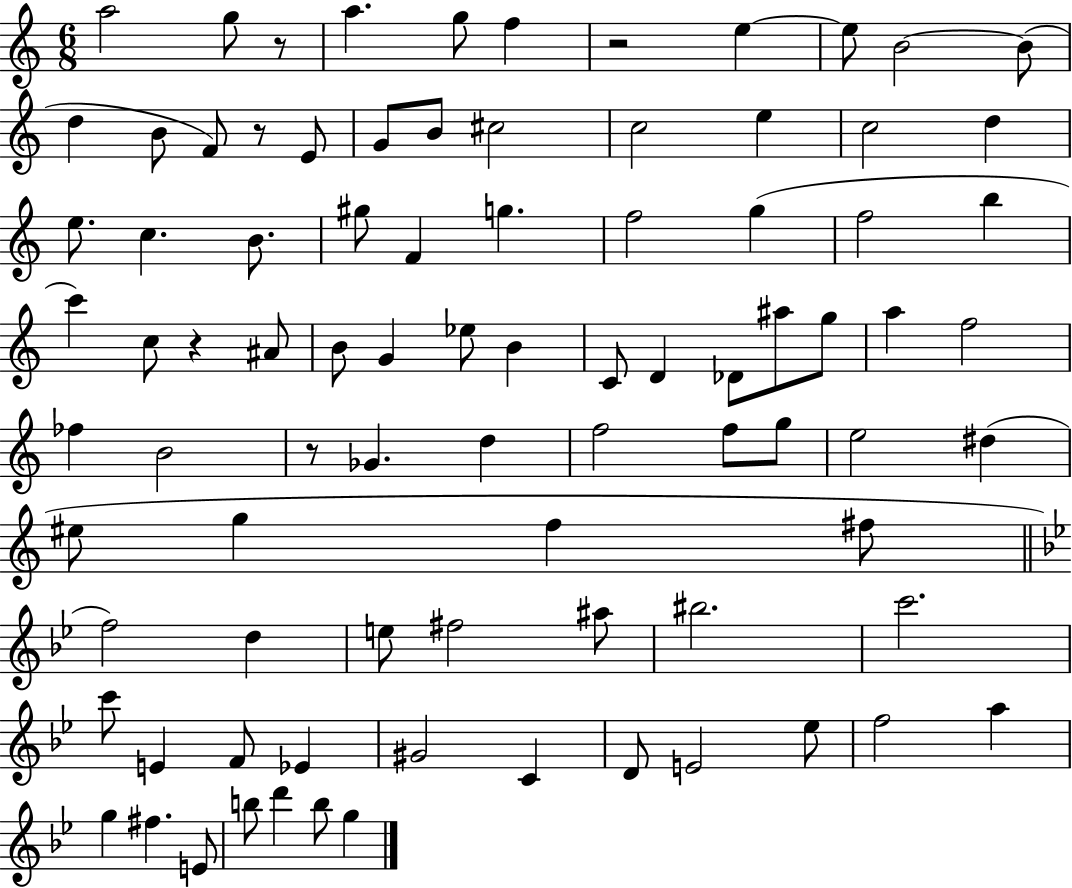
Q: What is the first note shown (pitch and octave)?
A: A5